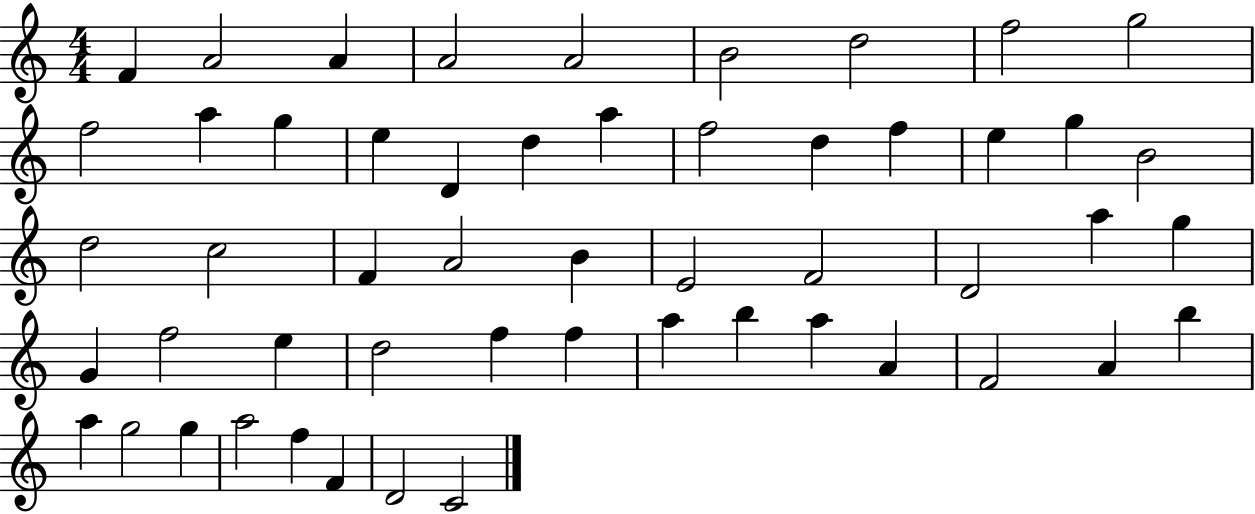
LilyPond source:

{
  \clef treble
  \numericTimeSignature
  \time 4/4
  \key c \major
  f'4 a'2 a'4 | a'2 a'2 | b'2 d''2 | f''2 g''2 | \break f''2 a''4 g''4 | e''4 d'4 d''4 a''4 | f''2 d''4 f''4 | e''4 g''4 b'2 | \break d''2 c''2 | f'4 a'2 b'4 | e'2 f'2 | d'2 a''4 g''4 | \break g'4 f''2 e''4 | d''2 f''4 f''4 | a''4 b''4 a''4 a'4 | f'2 a'4 b''4 | \break a''4 g''2 g''4 | a''2 f''4 f'4 | d'2 c'2 | \bar "|."
}